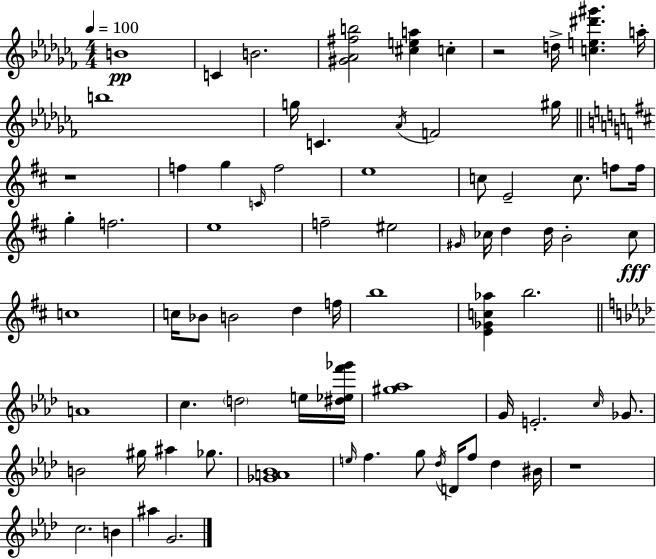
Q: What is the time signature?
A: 4/4